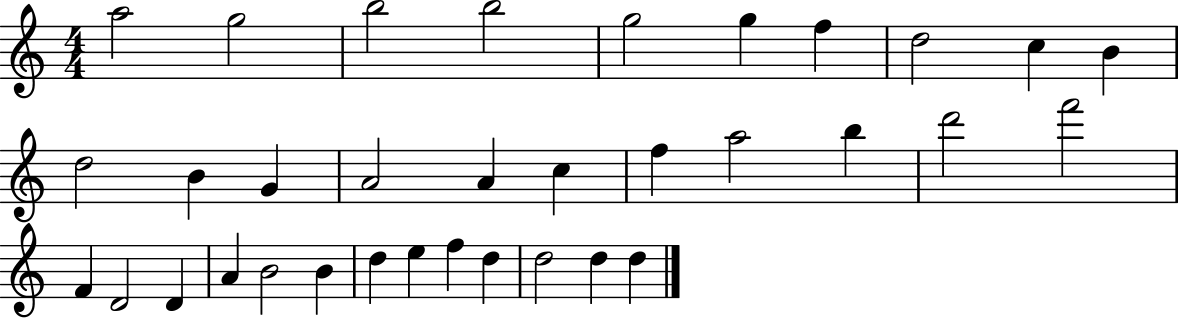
A5/h G5/h B5/h B5/h G5/h G5/q F5/q D5/h C5/q B4/q D5/h B4/q G4/q A4/h A4/q C5/q F5/q A5/h B5/q D6/h F6/h F4/q D4/h D4/q A4/q B4/h B4/q D5/q E5/q F5/q D5/q D5/h D5/q D5/q